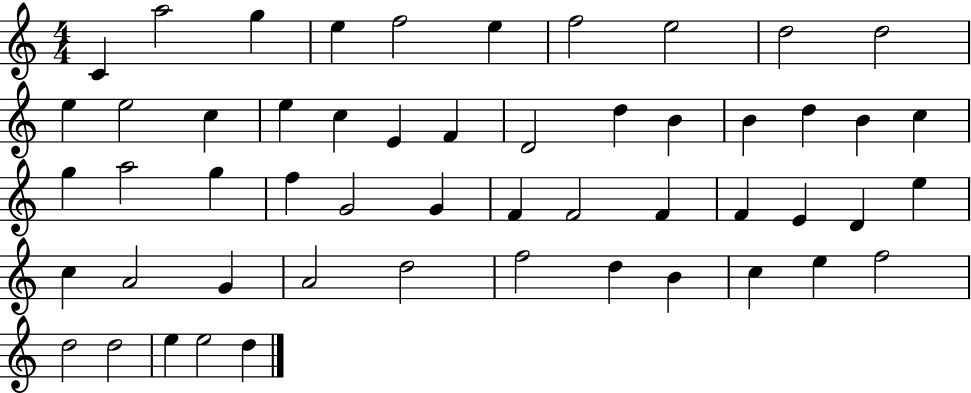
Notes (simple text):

C4/q A5/h G5/q E5/q F5/h E5/q F5/h E5/h D5/h D5/h E5/q E5/h C5/q E5/q C5/q E4/q F4/q D4/h D5/q B4/q B4/q D5/q B4/q C5/q G5/q A5/h G5/q F5/q G4/h G4/q F4/q F4/h F4/q F4/q E4/q D4/q E5/q C5/q A4/h G4/q A4/h D5/h F5/h D5/q B4/q C5/q E5/q F5/h D5/h D5/h E5/q E5/h D5/q